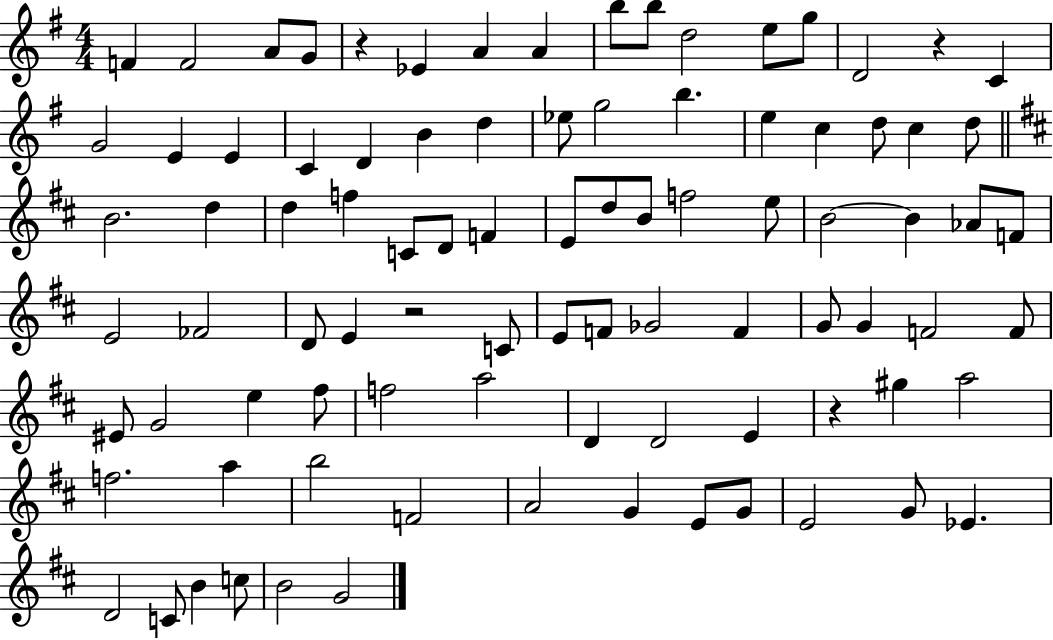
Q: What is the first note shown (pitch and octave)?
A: F4